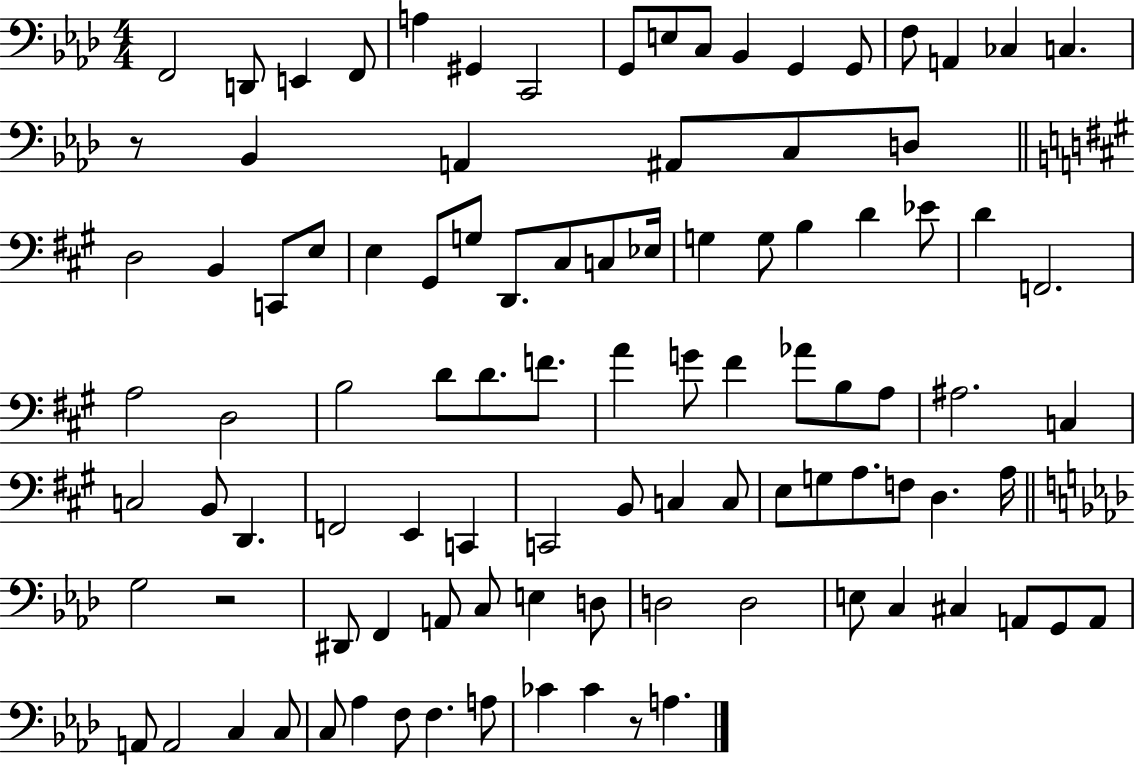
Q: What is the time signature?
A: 4/4